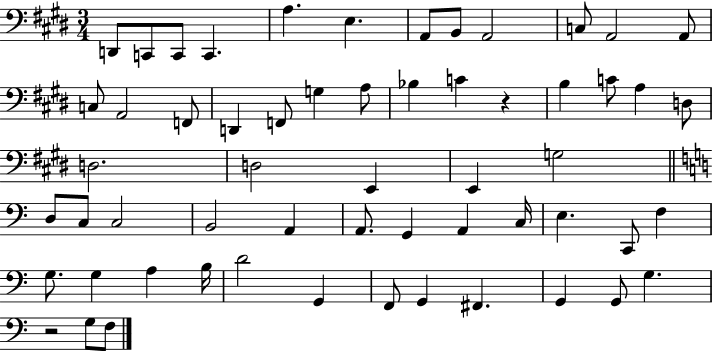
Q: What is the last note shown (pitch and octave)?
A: F3